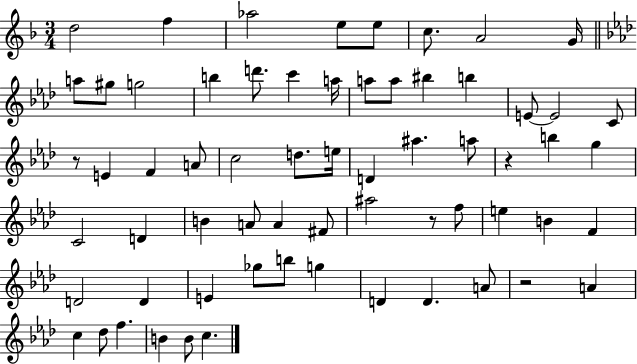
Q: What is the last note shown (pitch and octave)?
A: C5